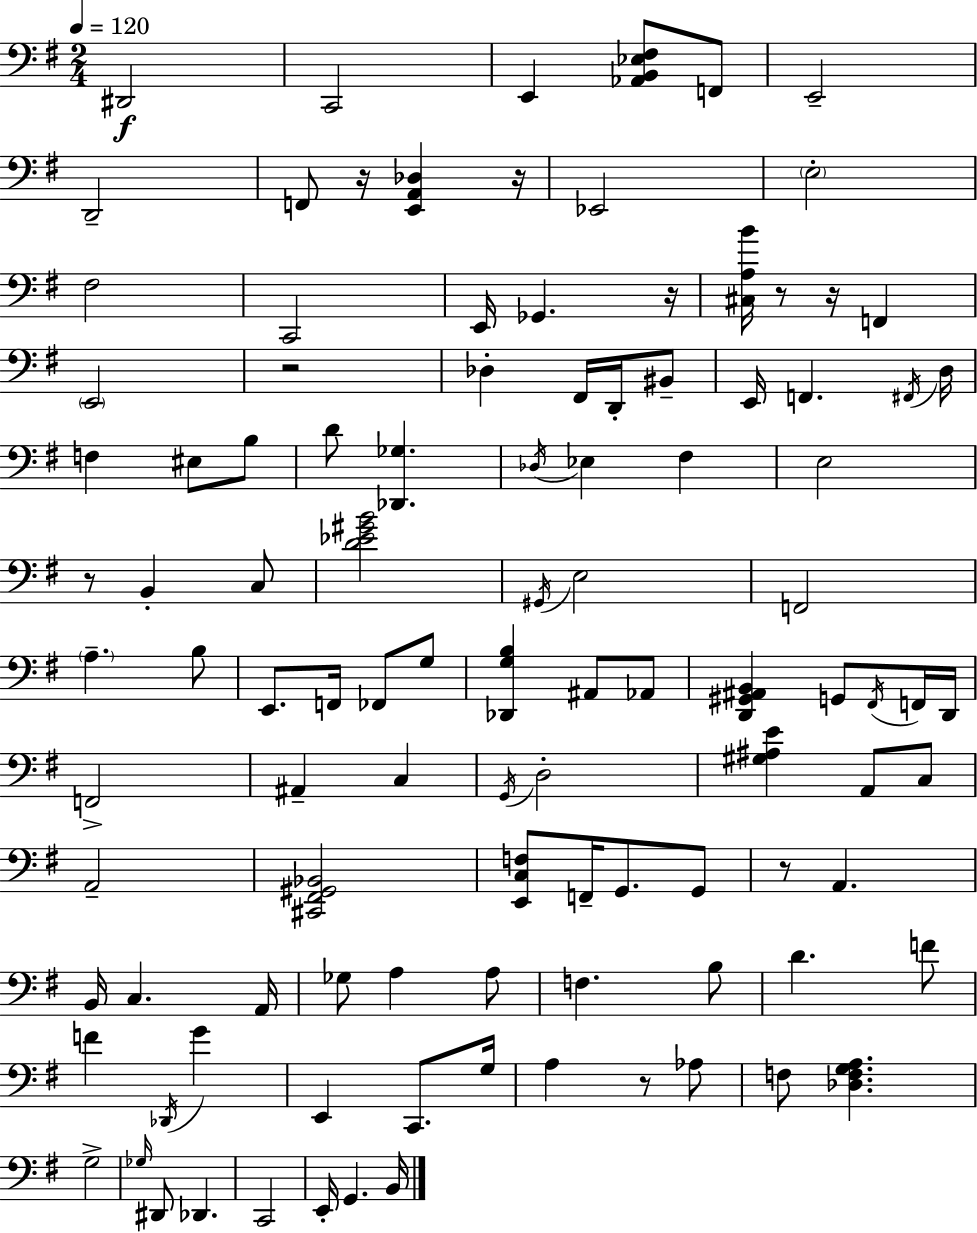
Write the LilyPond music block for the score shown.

{
  \clef bass
  \numericTimeSignature
  \time 2/4
  \key g \major
  \tempo 4 = 120
  dis,2\f | c,2 | e,4 <aes, b, ees fis>8 f,8 | e,2-- | \break d,2-- | f,8 r16 <e, a, des>4 r16 | ees,2 | \parenthesize e2-. | \break fis2 | c,2 | e,16 ges,4. r16 | <cis a b'>16 r8 r16 f,4 | \break \parenthesize e,2 | r2 | des4-. fis,16 d,16-. bis,8-- | e,16 f,4. \acciaccatura { fis,16 } d16 | \break f4 eis8 b8 | d'8 <des, ges>4. | \acciaccatura { des16 } ees4 fis4 | e2 | \break r8 b,4-. c8 | <d' ees' gis' b'>2 | \acciaccatura { gis,16 } e2 | f,2 | \break \parenthesize a4.-- b8 | e,8. f,16 fes,8 g8 | <des, g b>4 ais,8 aes,8 | <d, gis, ais, b,>4 g,8 \acciaccatura { fis,16 } f,16 d,16 | \break f,2-> | ais,4-- c4 | \acciaccatura { g,16 } d2-. | <gis ais e'>4 a,8 c8 | \break a,2-- | <cis, fis, gis, bes,>2 | <e, c f>8 f,16-- g,8. g,8 | r8 a,4. | \break b,16 c4. a,16 | ges8 a4 a8 | f4. b8 | d'4. f'8 | \break f'4 \acciaccatura { des,16 } g'4 | e,4 c,8. g16 | a4 r8 aes8 | f8 <des f g a>4. | \break g2-> | \grace { ges16 } dis,8 des,4. | c,2 | e,16-. g,4. b,16 | \break \bar "|."
}